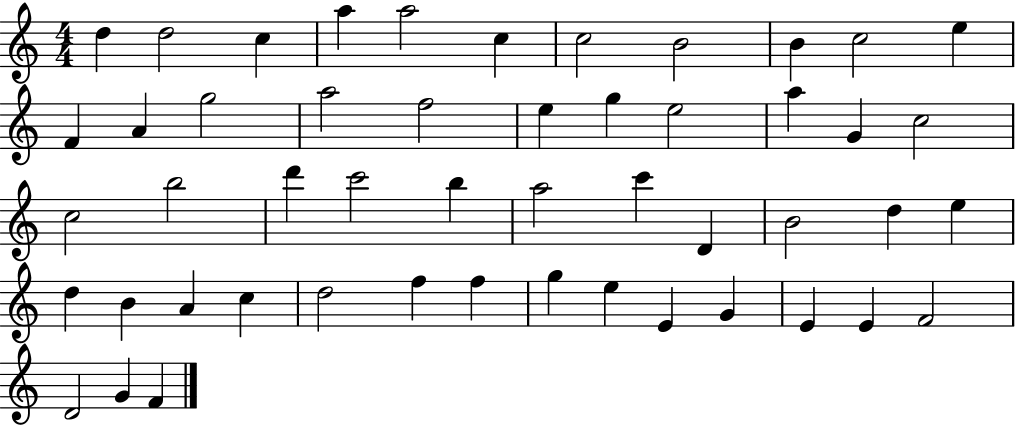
{
  \clef treble
  \numericTimeSignature
  \time 4/4
  \key c \major
  d''4 d''2 c''4 | a''4 a''2 c''4 | c''2 b'2 | b'4 c''2 e''4 | \break f'4 a'4 g''2 | a''2 f''2 | e''4 g''4 e''2 | a''4 g'4 c''2 | \break c''2 b''2 | d'''4 c'''2 b''4 | a''2 c'''4 d'4 | b'2 d''4 e''4 | \break d''4 b'4 a'4 c''4 | d''2 f''4 f''4 | g''4 e''4 e'4 g'4 | e'4 e'4 f'2 | \break d'2 g'4 f'4 | \bar "|."
}